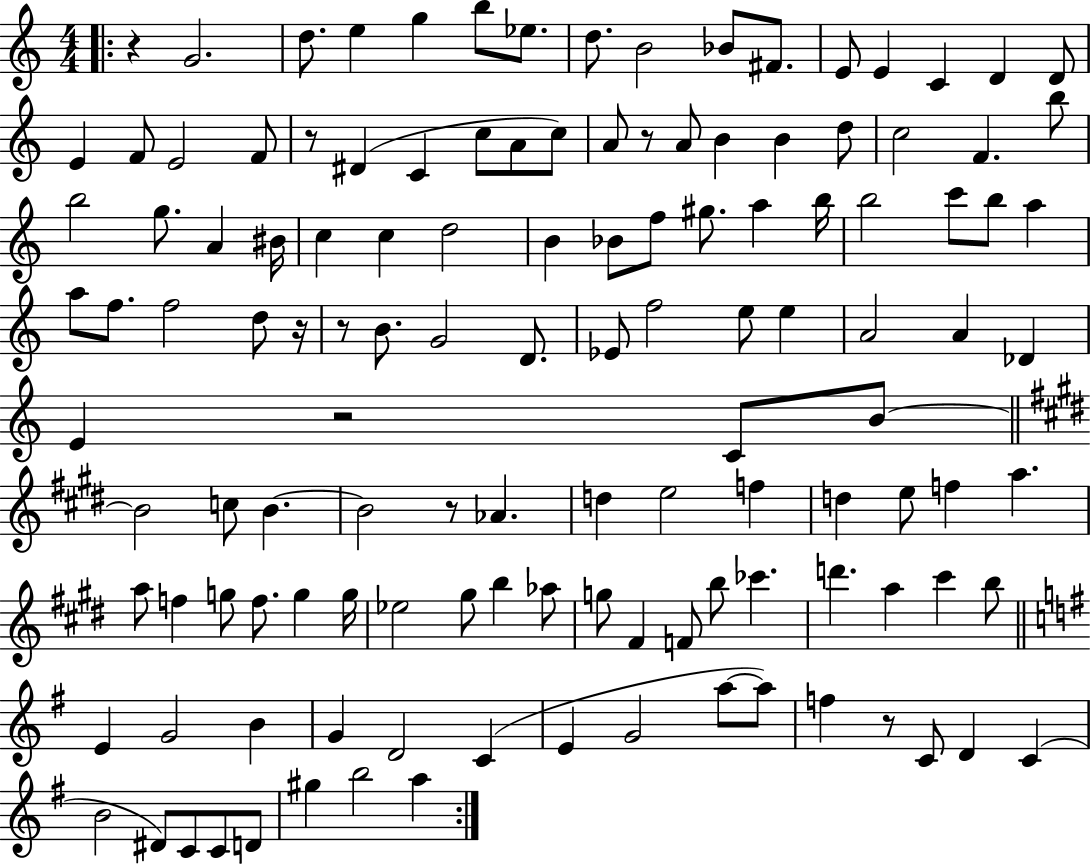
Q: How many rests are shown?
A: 8